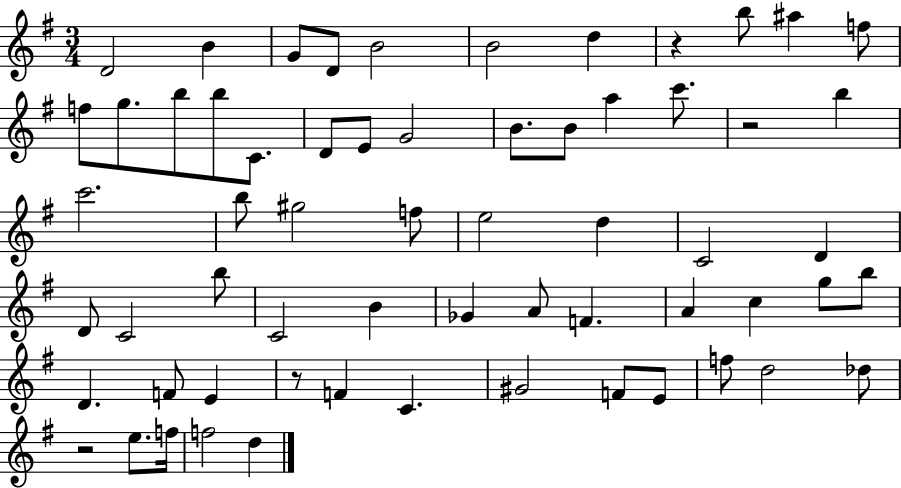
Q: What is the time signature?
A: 3/4